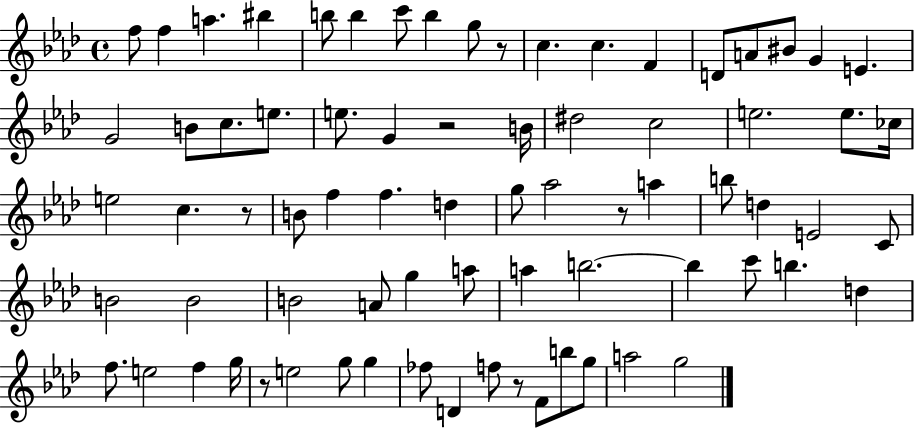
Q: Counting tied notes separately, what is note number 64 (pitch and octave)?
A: F5